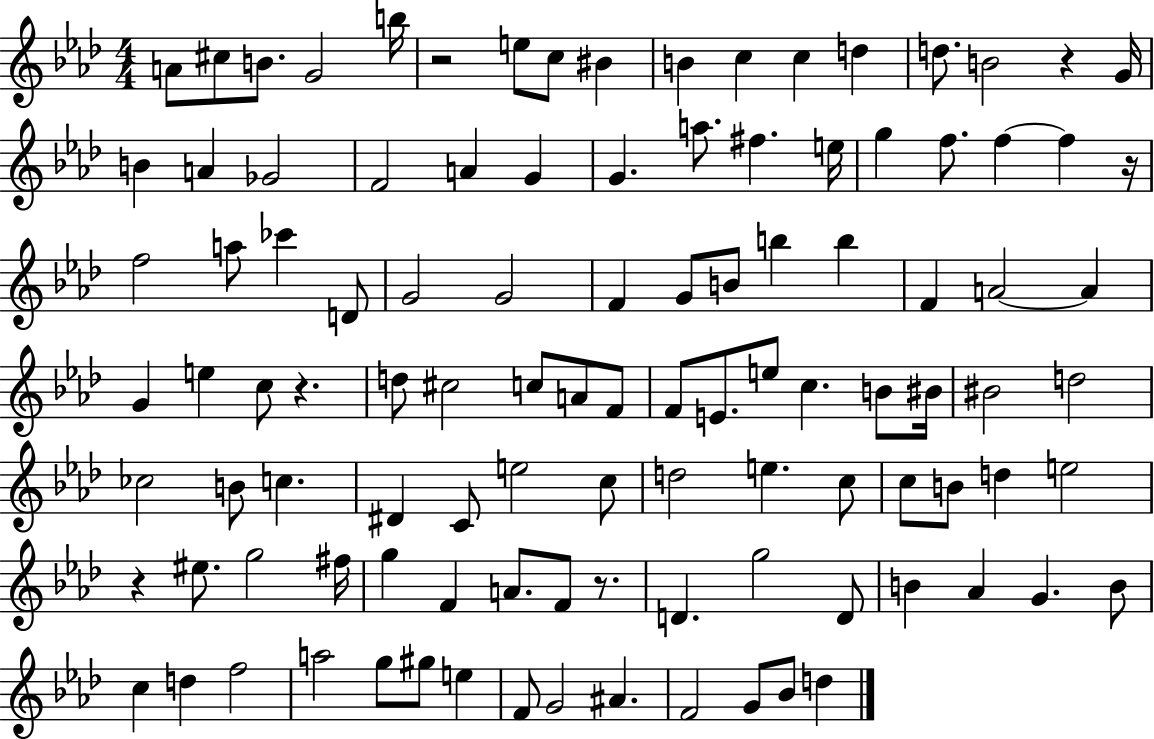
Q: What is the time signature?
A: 4/4